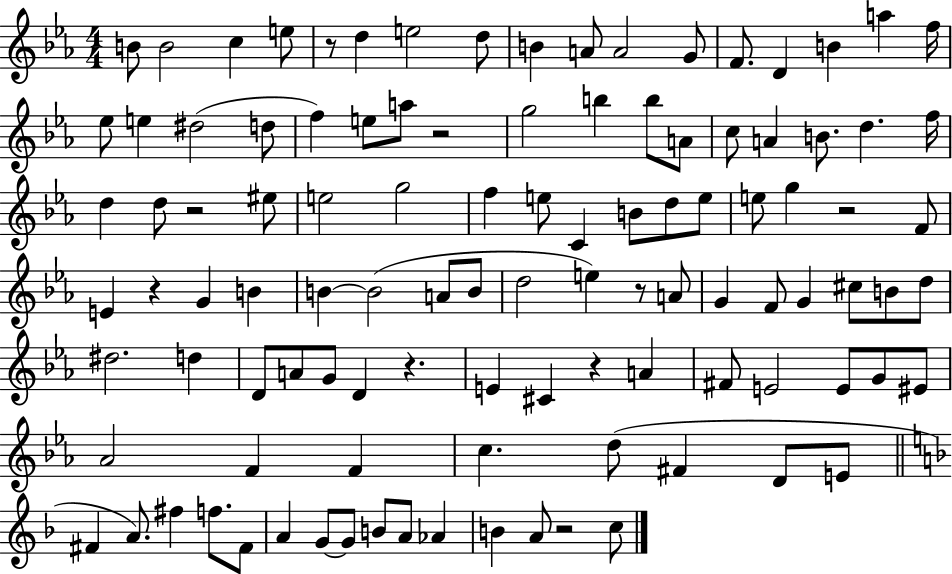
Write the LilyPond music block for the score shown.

{
  \clef treble
  \numericTimeSignature
  \time 4/4
  \key ees \major
  b'8 b'2 c''4 e''8 | r8 d''4 e''2 d''8 | b'4 a'8 a'2 g'8 | f'8. d'4 b'4 a''4 f''16 | \break ees''8 e''4 dis''2( d''8 | f''4) e''8 a''8 r2 | g''2 b''4 b''8 a'8 | c''8 a'4 b'8. d''4. f''16 | \break d''4 d''8 r2 eis''8 | e''2 g''2 | f''4 e''8 c'4 b'8 d''8 e''8 | e''8 g''4 r2 f'8 | \break e'4 r4 g'4 b'4 | b'4~ b'2( a'8 b'8 | d''2 e''4) r8 a'8 | g'4 f'8 g'4 cis''8 b'8 d''8 | \break dis''2. d''4 | d'8 a'8 g'8 d'4 r4. | e'4 cis'4 r4 a'4 | fis'8 e'2 e'8 g'8 eis'8 | \break aes'2 f'4 f'4 | c''4. d''8( fis'4 d'8 e'8 | \bar "||" \break \key d \minor fis'4 a'8.) fis''4 f''8. fis'8 | a'4 g'8~ g'8 b'8 a'8 aes'4 | b'4 a'8 r2 c''8 | \bar "|."
}